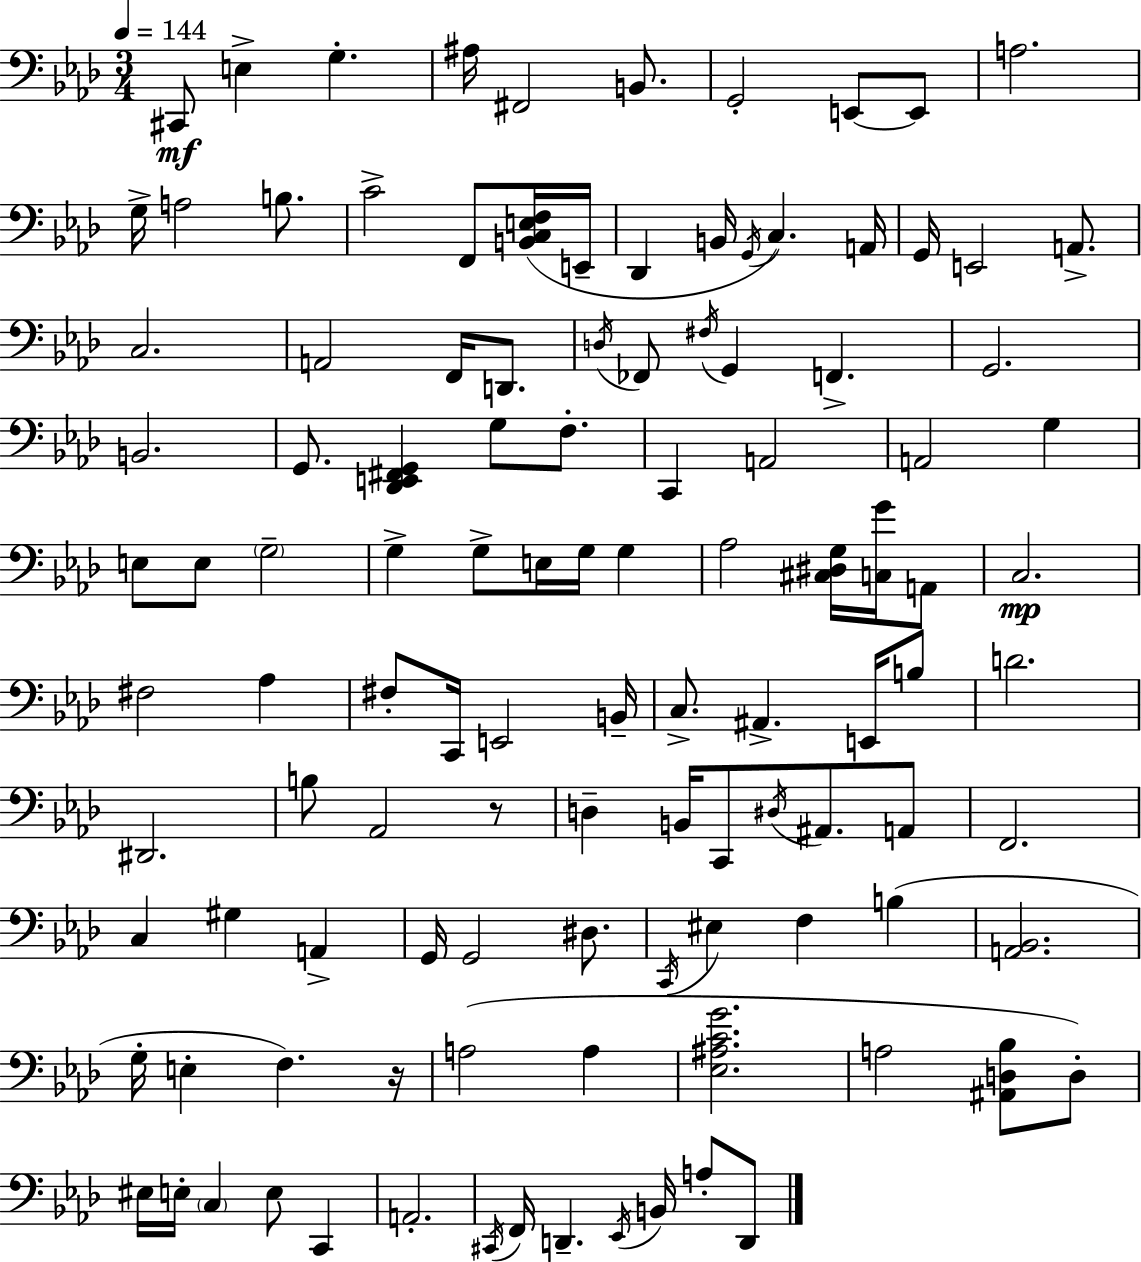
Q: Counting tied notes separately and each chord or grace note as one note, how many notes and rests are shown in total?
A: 113